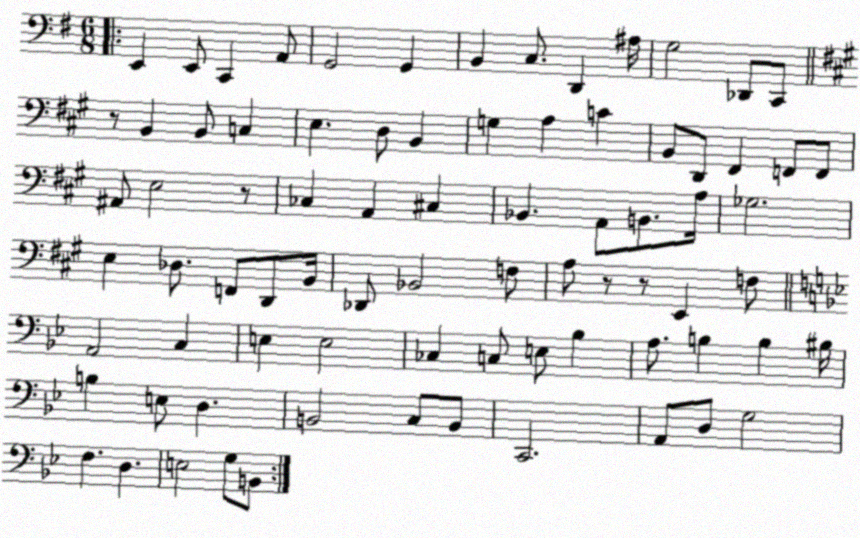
X:1
T:
M:6/8
L:1/8
K:G clef=bass
|: E,,2 E,, C,,2 A,, | G,,4 G,,2 | B,,2 C,3/2 D,,2 ^A,/2 | G,4 _D,, C,, ||
K:A clef=bass
z B,,2 B,, =C,2 | E,3 D, B,,2 | =G,2 A,2 =C2 | B,, D,, F,,2 =F,, =F,, |
^A,, E,4 z | _C,2 A,,2 ^C,2 | _B,,3 A,, =B,,3/2 A,/2 | _G,6 |
E,2 _D,3/2 =F,, =D,, B,,/2 | _D,, _B,,4 =F, | A, z z E,,2 =F, ||
K:Bb clef=bass
A,,4 C,2 | =E,2 =E,4 | _C,2 =C, =E, B,2 | A,3/2 =B,2 =B,2 ^B,/2 |
=B,2 =E, D,3 | =B,,4 C, =B,, | C,,6 | A,, D, G,4 |
F,3 D,3 | =E,4 G, =B,, :|